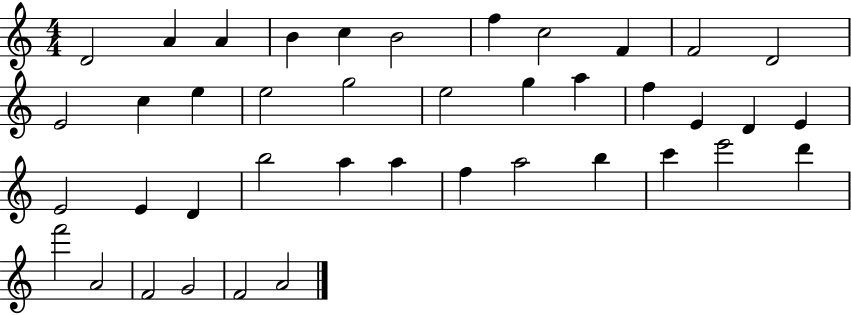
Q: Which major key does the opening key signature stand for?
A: C major